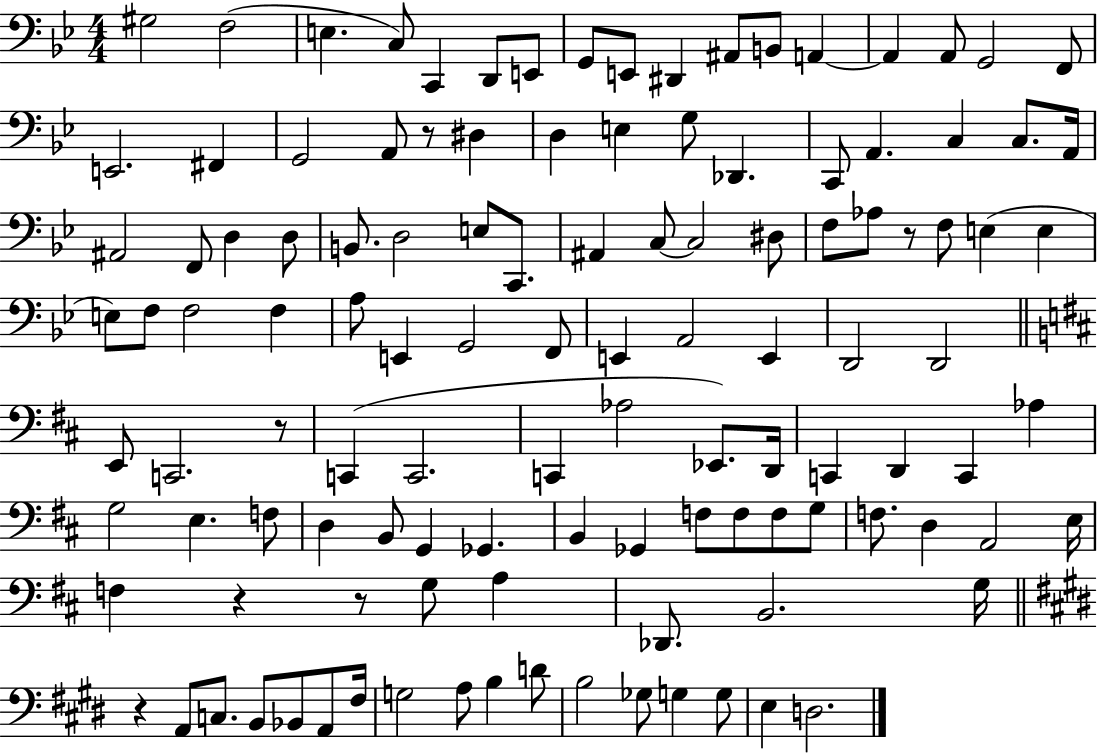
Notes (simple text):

G#3/h F3/h E3/q. C3/e C2/q D2/e E2/e G2/e E2/e D#2/q A#2/e B2/e A2/q A2/q A2/e G2/h F2/e E2/h. F#2/q G2/h A2/e R/e D#3/q D3/q E3/q G3/e Db2/q. C2/e A2/q. C3/q C3/e. A2/s A#2/h F2/e D3/q D3/e B2/e. D3/h E3/e C2/e. A#2/q C3/e C3/h D#3/e F3/e Ab3/e R/e F3/e E3/q E3/q E3/e F3/e F3/h F3/q A3/e E2/q G2/h F2/e E2/q A2/h E2/q D2/h D2/h E2/e C2/h. R/e C2/q C2/h. C2/q Ab3/h Eb2/e. D2/s C2/q D2/q C2/q Ab3/q G3/h E3/q. F3/e D3/q B2/e G2/q Gb2/q. B2/q Gb2/q F3/e F3/e F3/e G3/e F3/e. D3/q A2/h E3/s F3/q R/q R/e G3/e A3/q Db2/e. B2/h. G3/s R/q A2/e C3/e. B2/e Bb2/e A2/e F#3/s G3/h A3/e B3/q D4/e B3/h Gb3/e G3/q G3/e E3/q D3/h.